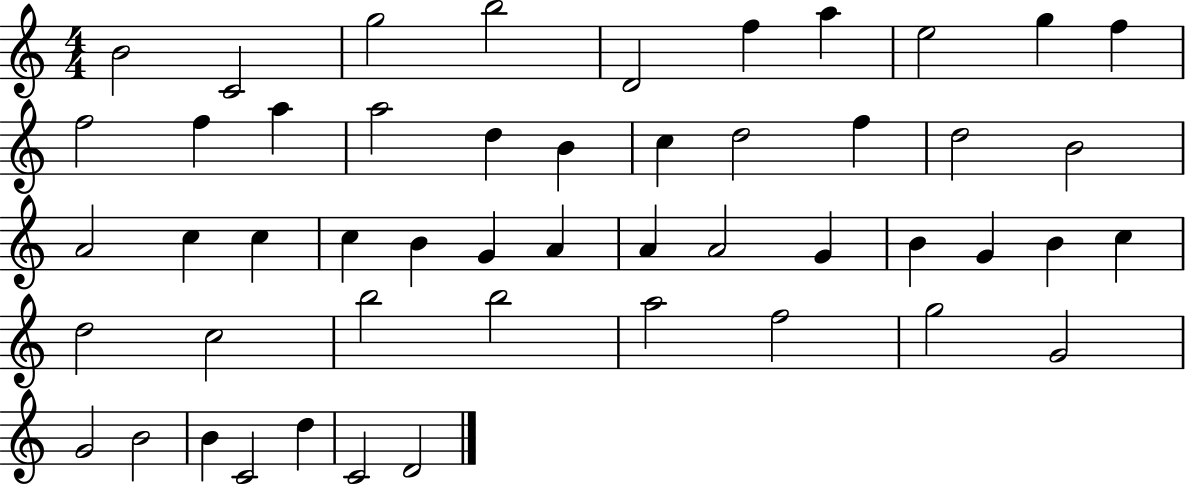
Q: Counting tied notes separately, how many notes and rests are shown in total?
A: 50